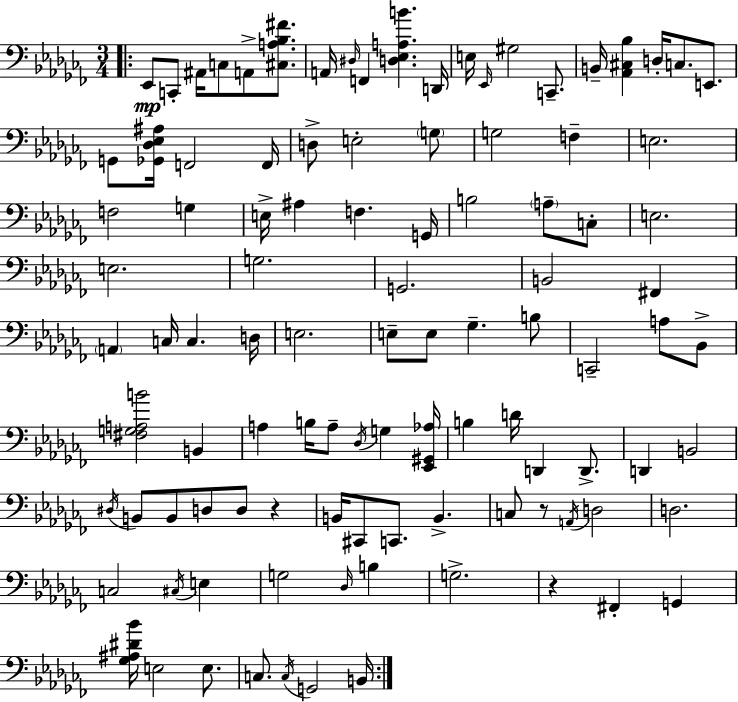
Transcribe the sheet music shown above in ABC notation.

X:1
T:
M:3/4
L:1/8
K:Abm clef=bass
|: !mp!E,, .=C,, ^A,,/2 =C, !accent!=A,, [^C,=A,B,^F]3/2 | =A,,/2 {^D,/2} =F,,2 [=D,E,=A,=B]3 =D,,/2 | =E,/2 {_E,,/2} ^G,4 !tenuto!=C,,3/2 | !tenuto!=B,,/2 [A,,^C,_B,]2 .=D,/2 =C,3/2 =E,,3/2 |
=G,, [_G,,D,E,^A,]/2 =F,,4 =F,,/2 | !accent!=D, .=E,4 =G, | =G,4 !tenuto!=F,2 | =E,6 |
=F,4 =G,2 | !accent!=E,/2 ^A,2 =F,3 =G,,/2 | =B,4 !tenuto!=A, .=C, | =E,6 |
=E,6 | =G,6 | =G,,6 | =B,,4 ^F,,2 |
=A,,2 =C,/2 =C,3 =D,/2 | =E,6 | !tenuto!=E, =E, !tenuto!G,3 =B, | !tenuto!=C,,4 =A, !accent!B,, |
[^F,=G,=A,=B]4 =B,,2 | =A,2 =B,/2 !tenuto!=A, {/D,/2} =G,2 [E,,^G,,_A,]/2 | =B,2 =D/2 =D,,2 !accent!=D,,3/2 | =D,,2 =B,,4 |
{/^D,/2} =B,, =B,, =D, =D, z2 | =B,,/2 ^C,, =C,,3/2 !accent!=B,,3 | =C, z {/=A,,/2} =D,4 | =D,6 |
=C,4 {/^C,/2} =E,2 | =G,4 {D,/2} =B,2 | !accent!=G,6 | z2 .^F,,2 =G,,2 |
[G,^A,^DB]/2 =E,4 =E,3/2 | =C,3/2 {/=C,/2} =G,,4 =B,,/2 :|